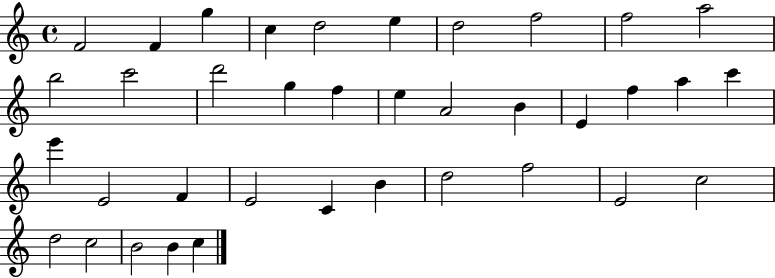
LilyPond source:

{
  \clef treble
  \time 4/4
  \defaultTimeSignature
  \key c \major
  f'2 f'4 g''4 | c''4 d''2 e''4 | d''2 f''2 | f''2 a''2 | \break b''2 c'''2 | d'''2 g''4 f''4 | e''4 a'2 b'4 | e'4 f''4 a''4 c'''4 | \break e'''4 e'2 f'4 | e'2 c'4 b'4 | d''2 f''2 | e'2 c''2 | \break d''2 c''2 | b'2 b'4 c''4 | \bar "|."
}